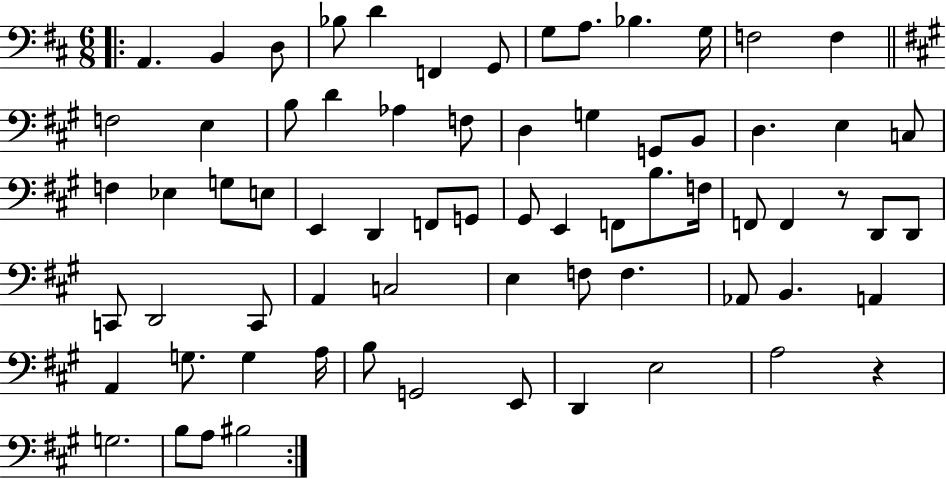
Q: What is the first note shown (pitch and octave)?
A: A2